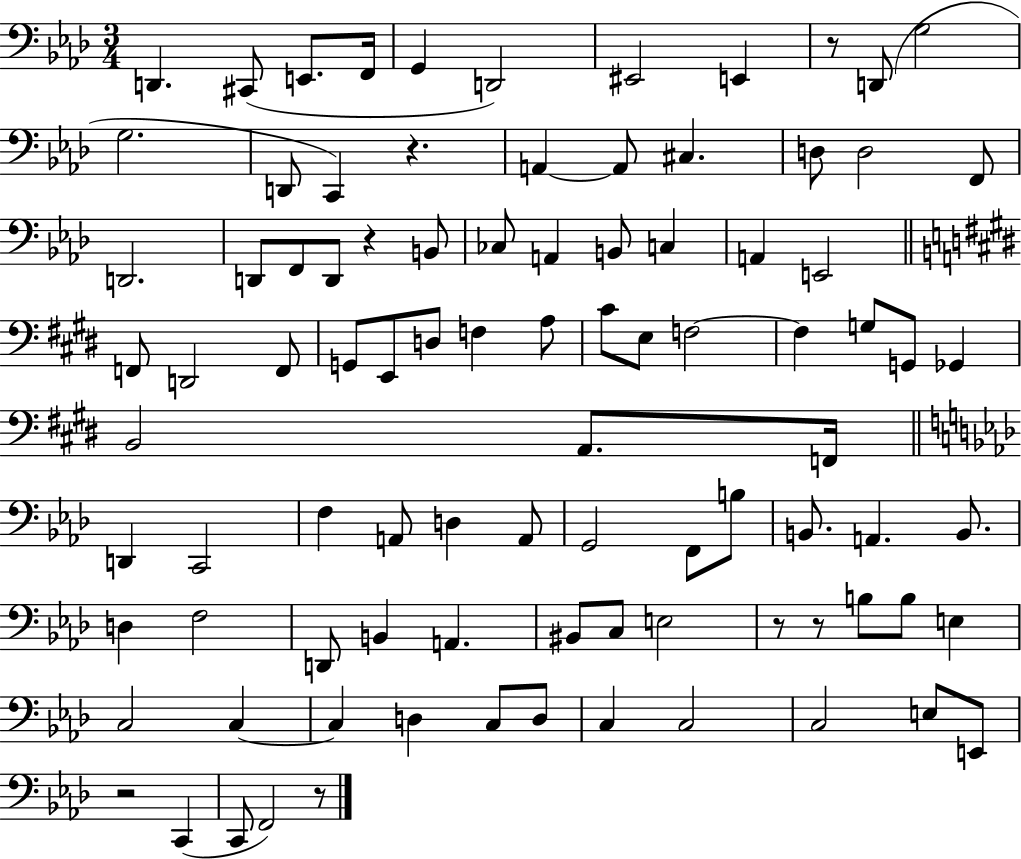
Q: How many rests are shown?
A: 7